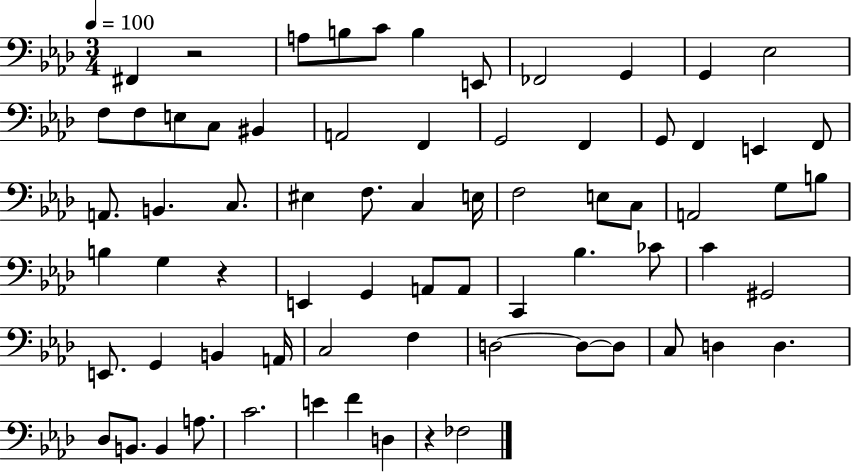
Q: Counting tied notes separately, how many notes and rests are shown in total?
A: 71